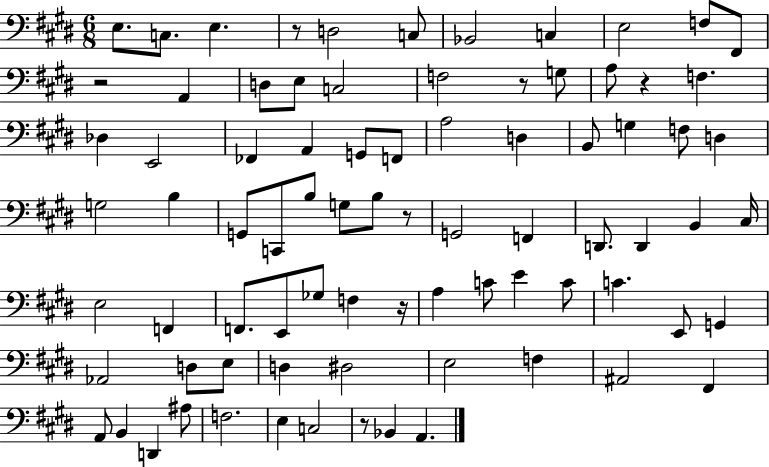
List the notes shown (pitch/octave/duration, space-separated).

E3/e. C3/e. E3/q. R/e D3/h C3/e Bb2/h C3/q E3/h F3/e F#2/e R/h A2/q D3/e E3/e C3/h F3/h R/e G3/e A3/e R/q F3/q. Db3/q E2/h Fb2/q A2/q G2/e F2/e A3/h D3/q B2/e G3/q F3/e D3/q G3/h B3/q G2/e C2/e B3/e G3/e B3/e R/e G2/h F2/q D2/e. D2/q B2/q C#3/s E3/h F2/q F2/e. E2/e Gb3/e F3/q R/s A3/q C4/e E4/q C4/e C4/q. E2/e G2/q Ab2/h D3/e E3/e D3/q D#3/h E3/h F3/q A#2/h F#2/q A2/e B2/q D2/q A#3/e F3/h. E3/q C3/h R/e Bb2/q A2/q.